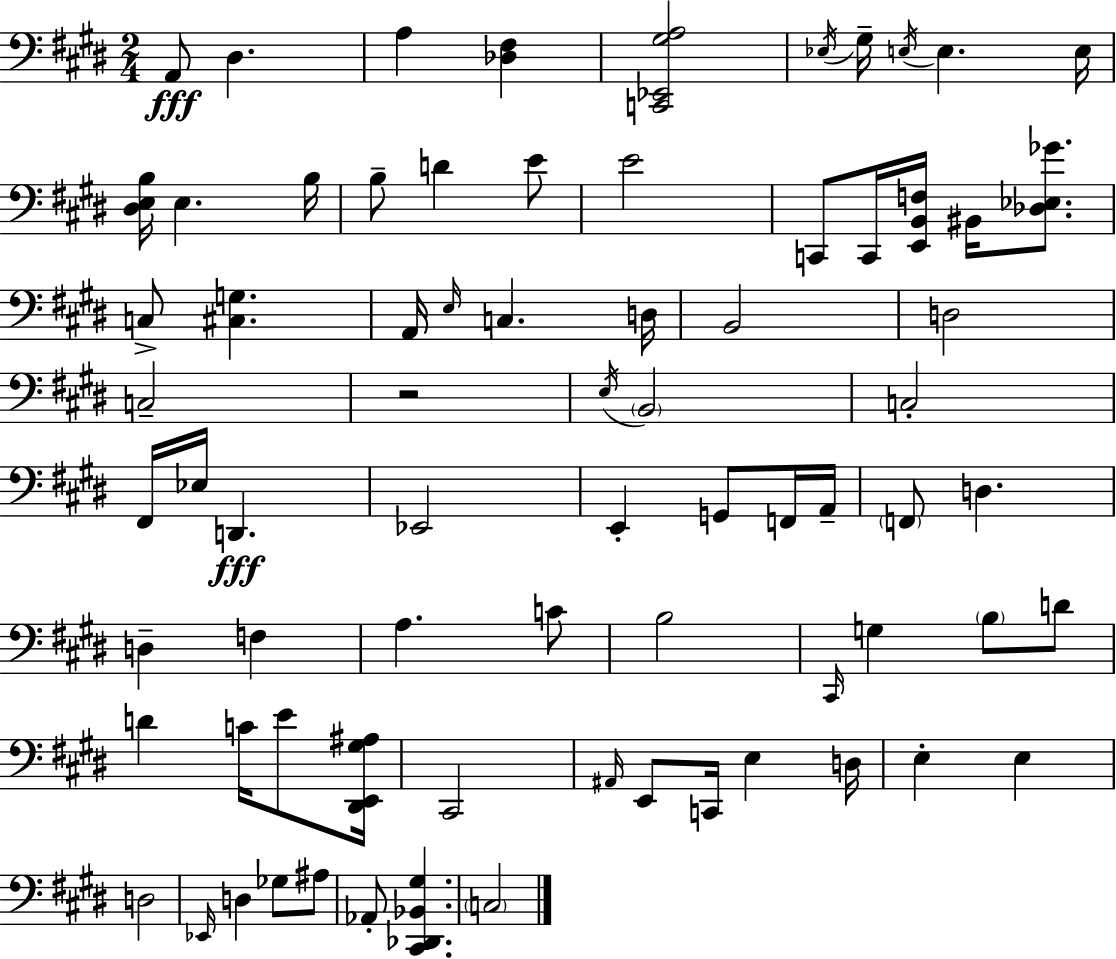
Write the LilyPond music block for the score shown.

{
  \clef bass
  \numericTimeSignature
  \time 2/4
  \key e \major
  a,8\fff dis4. | a4 <des fis>4 | <c, ees, gis a>2 | \acciaccatura { ees16 } gis16-- \acciaccatura { e16 } e4. e16 | \break <dis e b>16 e4. b16 | b8-- d'4 e'8 | e'2 | c,8 c,16 <e, b, f>16 bis,16 <des ees ges'>8. | \break c8-> <cis g>4. | a,16 \grace { e16 } c4. d16 | b,2 | d2 | \break c2-- | r2 | \acciaccatura { e16 } \parenthesize b,2 | c2-. | \break fis,16 ees16 d,4.\fff | ees,2 | e,4-. g,8 f,16 a,16-- | \parenthesize f,8 d4. | \break d4-- f4 | a4. c'8 | b2 | \grace { cis,16 } g4 \parenthesize b8 d'8 | \break d'4 c'16 e'8 <dis, e, gis ais>16 | cis,2 | \grace { ais,16 } e,8 c,16 e4 d16 | e4-. e4 | \break d2 | \grace { ees,16 } d4 ges8 ais8 | aes,8-. <cis, des, bes, gis>4. | \parenthesize c2 | \break \bar "|."
}